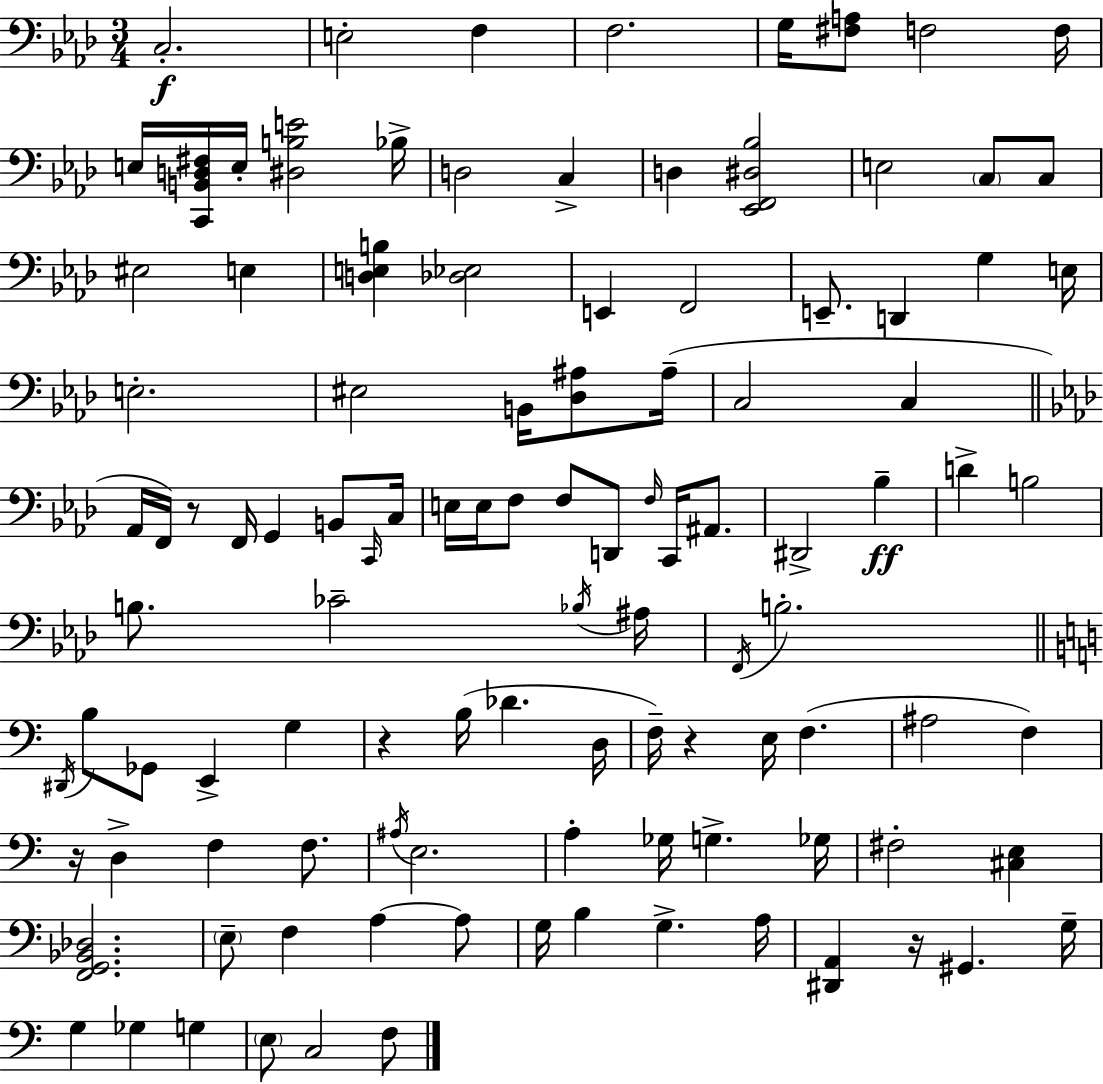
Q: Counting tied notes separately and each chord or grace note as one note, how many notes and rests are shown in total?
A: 109